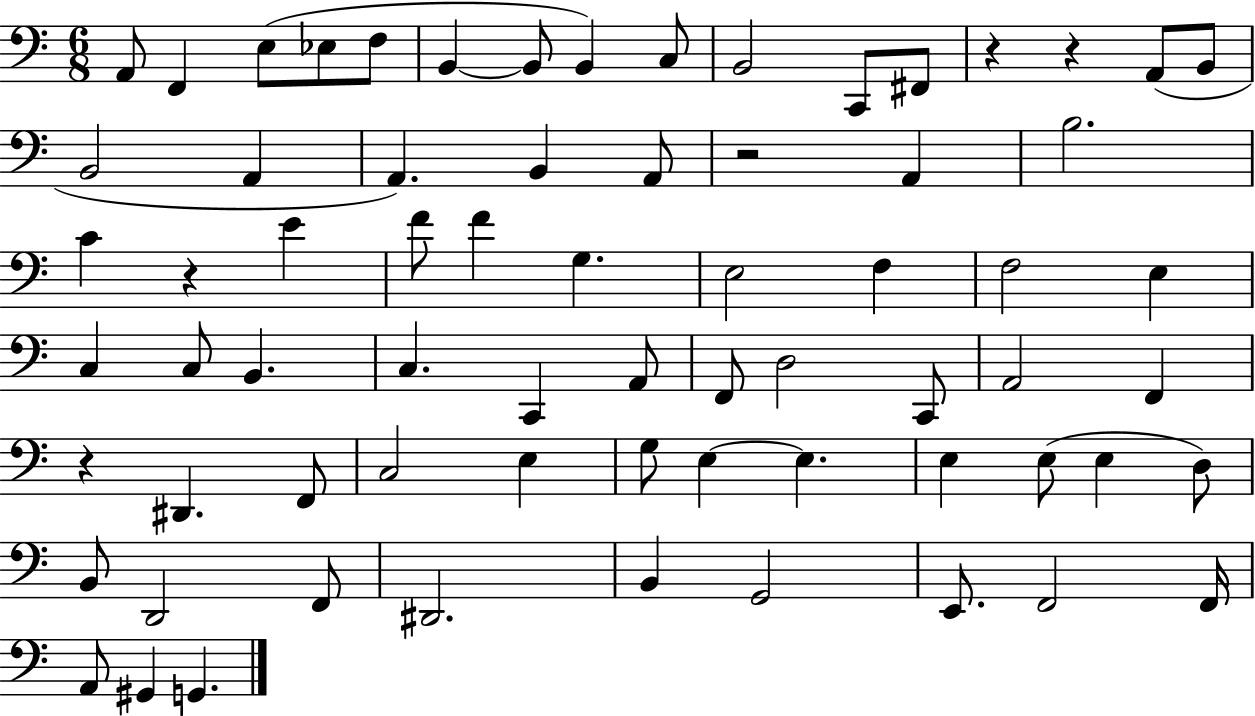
{
  \clef bass
  \numericTimeSignature
  \time 6/8
  \key c \major
  a,8 f,4 e8( ees8 f8 | b,4~ b,8 b,4) c8 | b,2 c,8 fis,8 | r4 r4 a,8( b,8 | \break b,2 a,4 | a,4.) b,4 a,8 | r2 a,4 | b2. | \break c'4 r4 e'4 | f'8 f'4 g4. | e2 f4 | f2 e4 | \break c4 c8 b,4. | c4. c,4 a,8 | f,8 d2 c,8 | a,2 f,4 | \break r4 dis,4. f,8 | c2 e4 | g8 e4~ e4. | e4 e8( e4 d8) | \break b,8 d,2 f,8 | dis,2. | b,4 g,2 | e,8. f,2 f,16 | \break a,8 gis,4 g,4. | \bar "|."
}